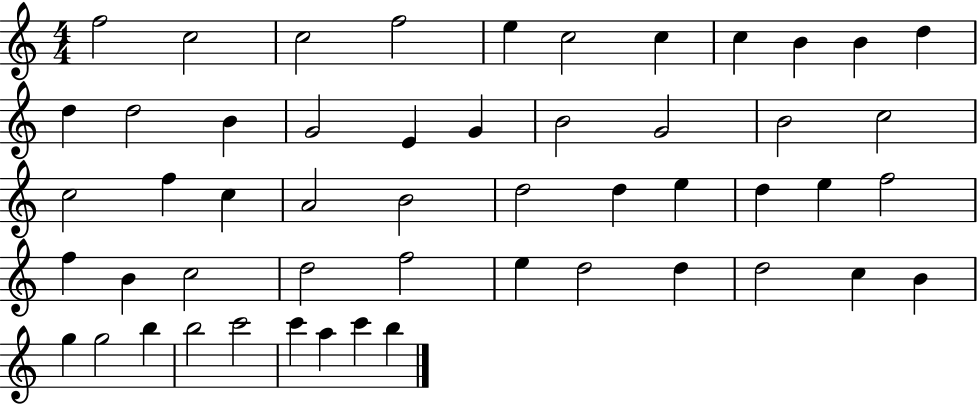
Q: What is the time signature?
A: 4/4